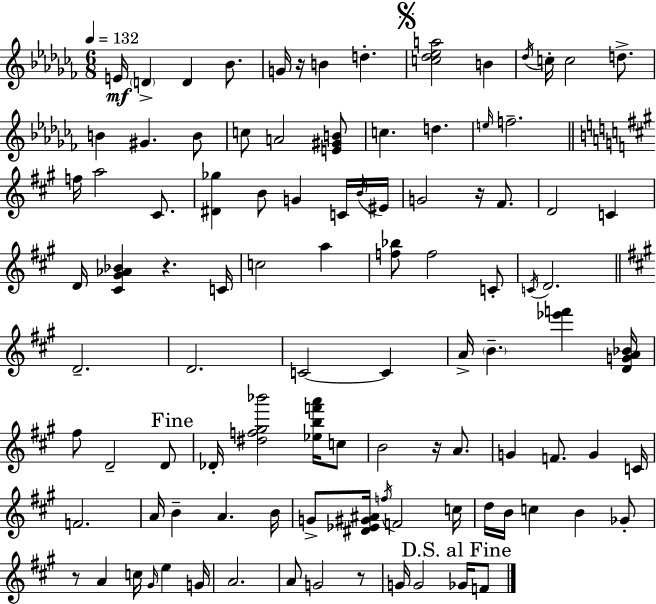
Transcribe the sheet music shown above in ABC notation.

X:1
T:
M:6/8
L:1/8
Q:1/4=132
K:Abm
!mf!=E/2 !accent!=D2 =D2 B3/2 | =G/2 z/2 =B2 .=d3 !segno!| [=cde=a]4 =B2 | {/d/2} .=c/2 =c4 !accent!=d3/2 |
=B2 ^G3 =B | =c =A4 [=E^G=B] | =c3 =d3 | {=e/2} !tenuto!=f6 ||
K:A
=f/2 a4 C3/2 | [^D_g]2 B =G2 =C/2 {/B/2} ^E/2 | =G4 z/2 F3/2 | D4 =C2 |
D/2 [CG_A_B]2 z3 =C/2 | =c4 a2 | [=f_b] =f4 .=C | {/=C/2} D6 ||
K:A
!tenuto!D6 | D6 | =C4- =C2 | !accent!A/2 !tenuto!B3 [_e'=f']2 [D=GA_B]/2 |
f !tenuto!D4 D "^Fine"| ._D/2 [^d=fg_b']4 [_e=b=f'a']/2 =c | B4 z/2 A3/2 | =G2 =F3/2 =G2 =C/2 |
=F6 | A/2 !tenuto!B2 A3 B/2 | !accent!=G [^D_E^G^A]/2 {/=f/2} =F4 =c/2 | d/2 B/2 =c2 B2 ._G |
z A2 =c/2 {G/2} e2 =G/2 | A6 | A =G4 z | =G/2 =G4 _G/2 =F "^D.S. al Fine"|]